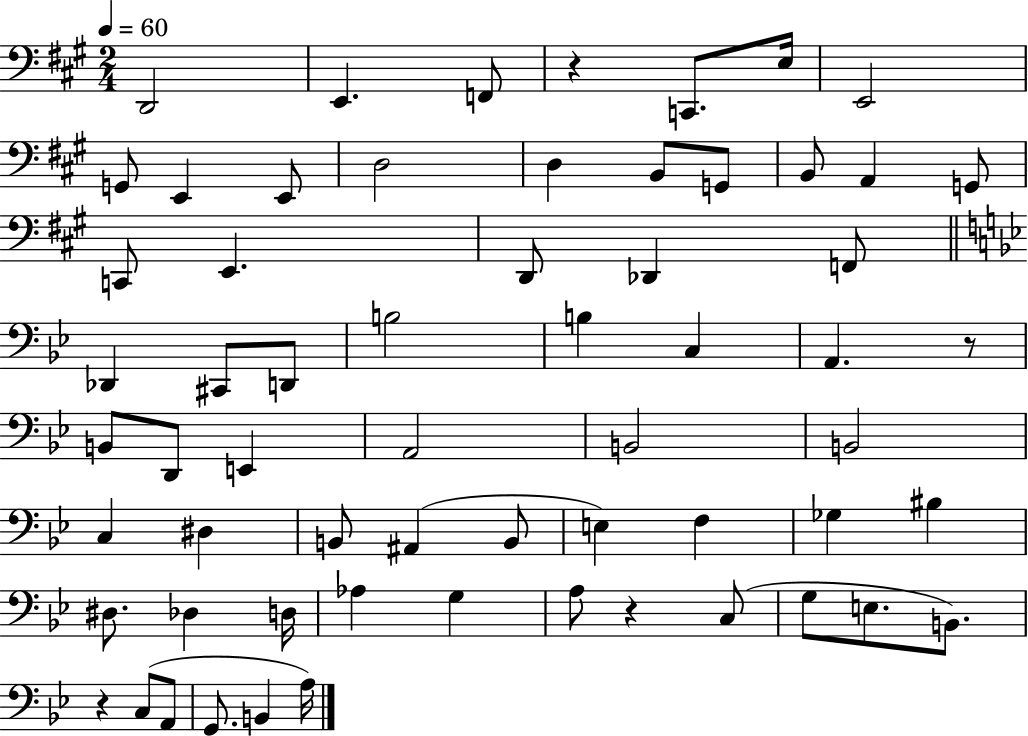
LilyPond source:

{
  \clef bass
  \numericTimeSignature
  \time 2/4
  \key a \major
  \tempo 4 = 60
  d,2 | e,4. f,8 | r4 c,8. e16 | e,2 | \break g,8 e,4 e,8 | d2 | d4 b,8 g,8 | b,8 a,4 g,8 | \break c,8 e,4. | d,8 des,4 f,8 | \bar "||" \break \key bes \major des,4 cis,8 d,8 | b2 | b4 c4 | a,4. r8 | \break b,8 d,8 e,4 | a,2 | b,2 | b,2 | \break c4 dis4 | b,8 ais,4( b,8 | e4) f4 | ges4 bis4 | \break dis8. des4 d16 | aes4 g4 | a8 r4 c8( | g8 e8. b,8.) | \break r4 c8( a,8 | g,8. b,4 a16) | \bar "|."
}